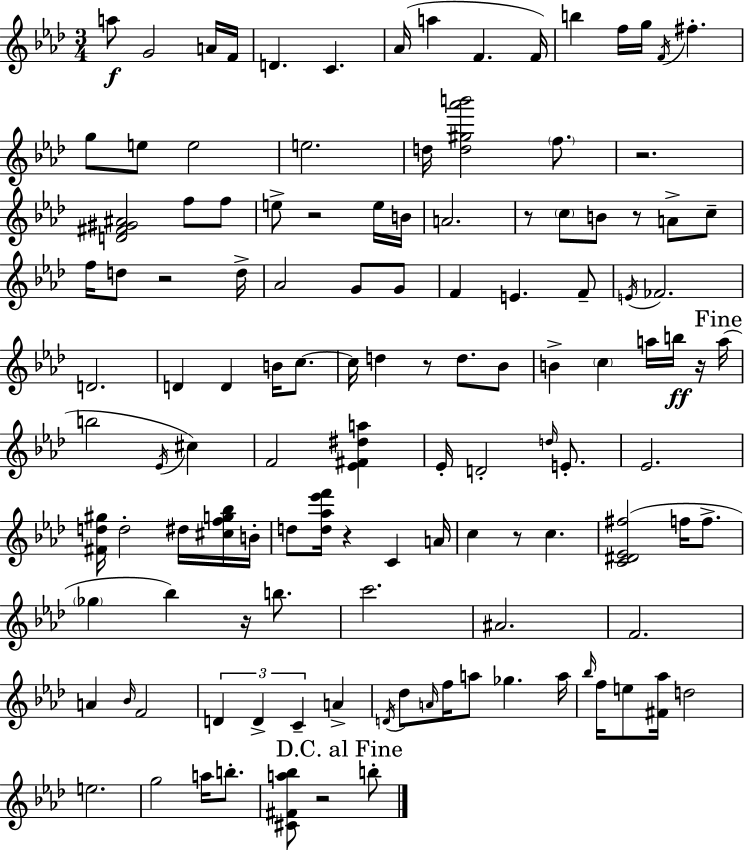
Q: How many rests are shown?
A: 11